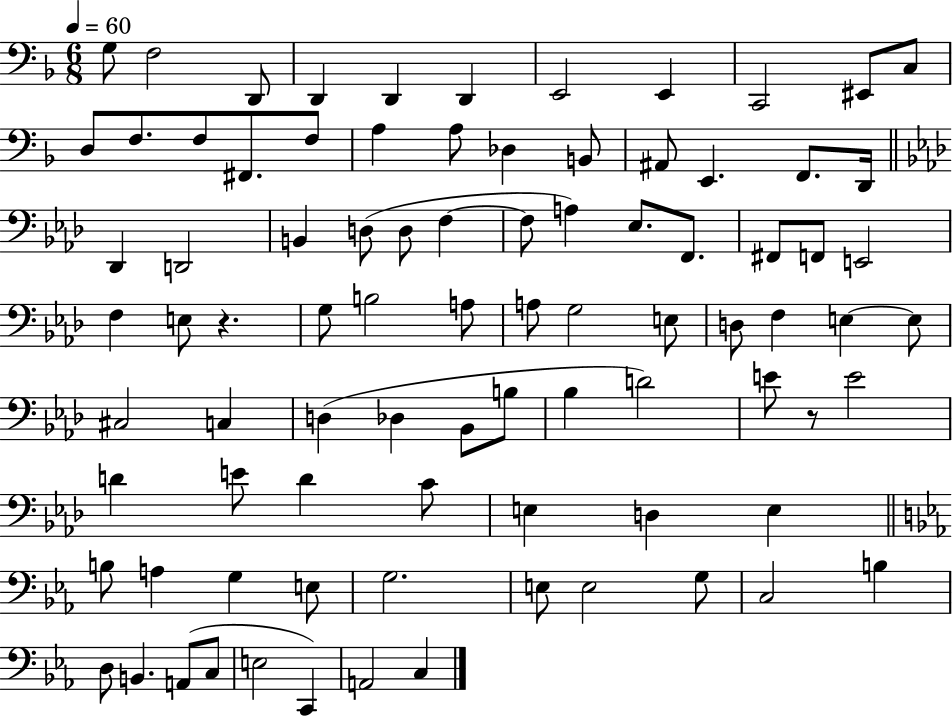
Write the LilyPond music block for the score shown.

{
  \clef bass
  \numericTimeSignature
  \time 6/8
  \key f \major
  \tempo 4 = 60
  g8 f2 d,8 | d,4 d,4 d,4 | e,2 e,4 | c,2 eis,8 c8 | \break d8 f8. f8 fis,8. f8 | a4 a8 des4 b,8 | ais,8 e,4. f,8. d,16 | \bar "||" \break \key aes \major des,4 d,2 | b,4 d8( d8 f4~ | f8 a4) ees8. f,8. | fis,8 f,8 e,2 | \break f4 e8 r4. | g8 b2 a8 | a8 g2 e8 | d8 f4 e4~ e8 | \break cis2 c4 | d4( des4 bes,8 b8 | bes4 d'2) | e'8 r8 e'2 | \break d'4 e'8 d'4 c'8 | e4 d4 e4 | \bar "||" \break \key ees \major b8 a4 g4 e8 | g2. | e8 e2 g8 | c2 b4 | \break d8 b,4. a,8( c8 | e2 c,4) | a,2 c4 | \bar "|."
}